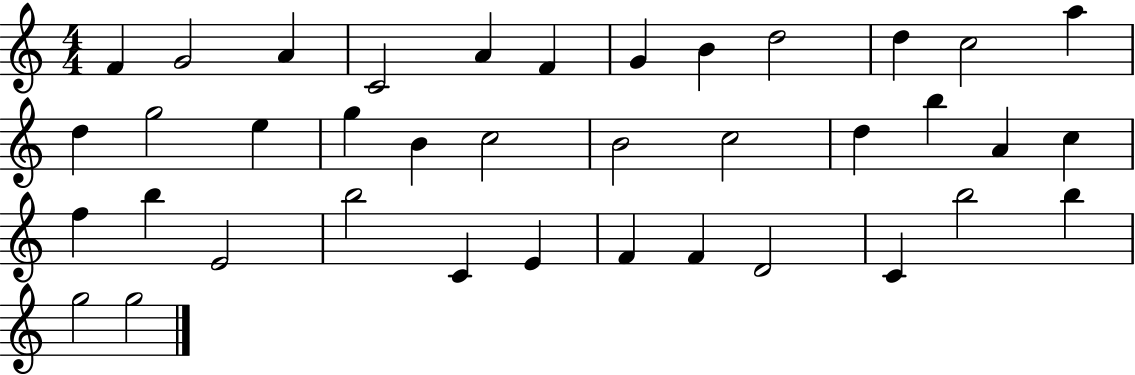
F4/q G4/h A4/q C4/h A4/q F4/q G4/q B4/q D5/h D5/q C5/h A5/q D5/q G5/h E5/q G5/q B4/q C5/h B4/h C5/h D5/q B5/q A4/q C5/q F5/q B5/q E4/h B5/h C4/q E4/q F4/q F4/q D4/h C4/q B5/h B5/q G5/h G5/h